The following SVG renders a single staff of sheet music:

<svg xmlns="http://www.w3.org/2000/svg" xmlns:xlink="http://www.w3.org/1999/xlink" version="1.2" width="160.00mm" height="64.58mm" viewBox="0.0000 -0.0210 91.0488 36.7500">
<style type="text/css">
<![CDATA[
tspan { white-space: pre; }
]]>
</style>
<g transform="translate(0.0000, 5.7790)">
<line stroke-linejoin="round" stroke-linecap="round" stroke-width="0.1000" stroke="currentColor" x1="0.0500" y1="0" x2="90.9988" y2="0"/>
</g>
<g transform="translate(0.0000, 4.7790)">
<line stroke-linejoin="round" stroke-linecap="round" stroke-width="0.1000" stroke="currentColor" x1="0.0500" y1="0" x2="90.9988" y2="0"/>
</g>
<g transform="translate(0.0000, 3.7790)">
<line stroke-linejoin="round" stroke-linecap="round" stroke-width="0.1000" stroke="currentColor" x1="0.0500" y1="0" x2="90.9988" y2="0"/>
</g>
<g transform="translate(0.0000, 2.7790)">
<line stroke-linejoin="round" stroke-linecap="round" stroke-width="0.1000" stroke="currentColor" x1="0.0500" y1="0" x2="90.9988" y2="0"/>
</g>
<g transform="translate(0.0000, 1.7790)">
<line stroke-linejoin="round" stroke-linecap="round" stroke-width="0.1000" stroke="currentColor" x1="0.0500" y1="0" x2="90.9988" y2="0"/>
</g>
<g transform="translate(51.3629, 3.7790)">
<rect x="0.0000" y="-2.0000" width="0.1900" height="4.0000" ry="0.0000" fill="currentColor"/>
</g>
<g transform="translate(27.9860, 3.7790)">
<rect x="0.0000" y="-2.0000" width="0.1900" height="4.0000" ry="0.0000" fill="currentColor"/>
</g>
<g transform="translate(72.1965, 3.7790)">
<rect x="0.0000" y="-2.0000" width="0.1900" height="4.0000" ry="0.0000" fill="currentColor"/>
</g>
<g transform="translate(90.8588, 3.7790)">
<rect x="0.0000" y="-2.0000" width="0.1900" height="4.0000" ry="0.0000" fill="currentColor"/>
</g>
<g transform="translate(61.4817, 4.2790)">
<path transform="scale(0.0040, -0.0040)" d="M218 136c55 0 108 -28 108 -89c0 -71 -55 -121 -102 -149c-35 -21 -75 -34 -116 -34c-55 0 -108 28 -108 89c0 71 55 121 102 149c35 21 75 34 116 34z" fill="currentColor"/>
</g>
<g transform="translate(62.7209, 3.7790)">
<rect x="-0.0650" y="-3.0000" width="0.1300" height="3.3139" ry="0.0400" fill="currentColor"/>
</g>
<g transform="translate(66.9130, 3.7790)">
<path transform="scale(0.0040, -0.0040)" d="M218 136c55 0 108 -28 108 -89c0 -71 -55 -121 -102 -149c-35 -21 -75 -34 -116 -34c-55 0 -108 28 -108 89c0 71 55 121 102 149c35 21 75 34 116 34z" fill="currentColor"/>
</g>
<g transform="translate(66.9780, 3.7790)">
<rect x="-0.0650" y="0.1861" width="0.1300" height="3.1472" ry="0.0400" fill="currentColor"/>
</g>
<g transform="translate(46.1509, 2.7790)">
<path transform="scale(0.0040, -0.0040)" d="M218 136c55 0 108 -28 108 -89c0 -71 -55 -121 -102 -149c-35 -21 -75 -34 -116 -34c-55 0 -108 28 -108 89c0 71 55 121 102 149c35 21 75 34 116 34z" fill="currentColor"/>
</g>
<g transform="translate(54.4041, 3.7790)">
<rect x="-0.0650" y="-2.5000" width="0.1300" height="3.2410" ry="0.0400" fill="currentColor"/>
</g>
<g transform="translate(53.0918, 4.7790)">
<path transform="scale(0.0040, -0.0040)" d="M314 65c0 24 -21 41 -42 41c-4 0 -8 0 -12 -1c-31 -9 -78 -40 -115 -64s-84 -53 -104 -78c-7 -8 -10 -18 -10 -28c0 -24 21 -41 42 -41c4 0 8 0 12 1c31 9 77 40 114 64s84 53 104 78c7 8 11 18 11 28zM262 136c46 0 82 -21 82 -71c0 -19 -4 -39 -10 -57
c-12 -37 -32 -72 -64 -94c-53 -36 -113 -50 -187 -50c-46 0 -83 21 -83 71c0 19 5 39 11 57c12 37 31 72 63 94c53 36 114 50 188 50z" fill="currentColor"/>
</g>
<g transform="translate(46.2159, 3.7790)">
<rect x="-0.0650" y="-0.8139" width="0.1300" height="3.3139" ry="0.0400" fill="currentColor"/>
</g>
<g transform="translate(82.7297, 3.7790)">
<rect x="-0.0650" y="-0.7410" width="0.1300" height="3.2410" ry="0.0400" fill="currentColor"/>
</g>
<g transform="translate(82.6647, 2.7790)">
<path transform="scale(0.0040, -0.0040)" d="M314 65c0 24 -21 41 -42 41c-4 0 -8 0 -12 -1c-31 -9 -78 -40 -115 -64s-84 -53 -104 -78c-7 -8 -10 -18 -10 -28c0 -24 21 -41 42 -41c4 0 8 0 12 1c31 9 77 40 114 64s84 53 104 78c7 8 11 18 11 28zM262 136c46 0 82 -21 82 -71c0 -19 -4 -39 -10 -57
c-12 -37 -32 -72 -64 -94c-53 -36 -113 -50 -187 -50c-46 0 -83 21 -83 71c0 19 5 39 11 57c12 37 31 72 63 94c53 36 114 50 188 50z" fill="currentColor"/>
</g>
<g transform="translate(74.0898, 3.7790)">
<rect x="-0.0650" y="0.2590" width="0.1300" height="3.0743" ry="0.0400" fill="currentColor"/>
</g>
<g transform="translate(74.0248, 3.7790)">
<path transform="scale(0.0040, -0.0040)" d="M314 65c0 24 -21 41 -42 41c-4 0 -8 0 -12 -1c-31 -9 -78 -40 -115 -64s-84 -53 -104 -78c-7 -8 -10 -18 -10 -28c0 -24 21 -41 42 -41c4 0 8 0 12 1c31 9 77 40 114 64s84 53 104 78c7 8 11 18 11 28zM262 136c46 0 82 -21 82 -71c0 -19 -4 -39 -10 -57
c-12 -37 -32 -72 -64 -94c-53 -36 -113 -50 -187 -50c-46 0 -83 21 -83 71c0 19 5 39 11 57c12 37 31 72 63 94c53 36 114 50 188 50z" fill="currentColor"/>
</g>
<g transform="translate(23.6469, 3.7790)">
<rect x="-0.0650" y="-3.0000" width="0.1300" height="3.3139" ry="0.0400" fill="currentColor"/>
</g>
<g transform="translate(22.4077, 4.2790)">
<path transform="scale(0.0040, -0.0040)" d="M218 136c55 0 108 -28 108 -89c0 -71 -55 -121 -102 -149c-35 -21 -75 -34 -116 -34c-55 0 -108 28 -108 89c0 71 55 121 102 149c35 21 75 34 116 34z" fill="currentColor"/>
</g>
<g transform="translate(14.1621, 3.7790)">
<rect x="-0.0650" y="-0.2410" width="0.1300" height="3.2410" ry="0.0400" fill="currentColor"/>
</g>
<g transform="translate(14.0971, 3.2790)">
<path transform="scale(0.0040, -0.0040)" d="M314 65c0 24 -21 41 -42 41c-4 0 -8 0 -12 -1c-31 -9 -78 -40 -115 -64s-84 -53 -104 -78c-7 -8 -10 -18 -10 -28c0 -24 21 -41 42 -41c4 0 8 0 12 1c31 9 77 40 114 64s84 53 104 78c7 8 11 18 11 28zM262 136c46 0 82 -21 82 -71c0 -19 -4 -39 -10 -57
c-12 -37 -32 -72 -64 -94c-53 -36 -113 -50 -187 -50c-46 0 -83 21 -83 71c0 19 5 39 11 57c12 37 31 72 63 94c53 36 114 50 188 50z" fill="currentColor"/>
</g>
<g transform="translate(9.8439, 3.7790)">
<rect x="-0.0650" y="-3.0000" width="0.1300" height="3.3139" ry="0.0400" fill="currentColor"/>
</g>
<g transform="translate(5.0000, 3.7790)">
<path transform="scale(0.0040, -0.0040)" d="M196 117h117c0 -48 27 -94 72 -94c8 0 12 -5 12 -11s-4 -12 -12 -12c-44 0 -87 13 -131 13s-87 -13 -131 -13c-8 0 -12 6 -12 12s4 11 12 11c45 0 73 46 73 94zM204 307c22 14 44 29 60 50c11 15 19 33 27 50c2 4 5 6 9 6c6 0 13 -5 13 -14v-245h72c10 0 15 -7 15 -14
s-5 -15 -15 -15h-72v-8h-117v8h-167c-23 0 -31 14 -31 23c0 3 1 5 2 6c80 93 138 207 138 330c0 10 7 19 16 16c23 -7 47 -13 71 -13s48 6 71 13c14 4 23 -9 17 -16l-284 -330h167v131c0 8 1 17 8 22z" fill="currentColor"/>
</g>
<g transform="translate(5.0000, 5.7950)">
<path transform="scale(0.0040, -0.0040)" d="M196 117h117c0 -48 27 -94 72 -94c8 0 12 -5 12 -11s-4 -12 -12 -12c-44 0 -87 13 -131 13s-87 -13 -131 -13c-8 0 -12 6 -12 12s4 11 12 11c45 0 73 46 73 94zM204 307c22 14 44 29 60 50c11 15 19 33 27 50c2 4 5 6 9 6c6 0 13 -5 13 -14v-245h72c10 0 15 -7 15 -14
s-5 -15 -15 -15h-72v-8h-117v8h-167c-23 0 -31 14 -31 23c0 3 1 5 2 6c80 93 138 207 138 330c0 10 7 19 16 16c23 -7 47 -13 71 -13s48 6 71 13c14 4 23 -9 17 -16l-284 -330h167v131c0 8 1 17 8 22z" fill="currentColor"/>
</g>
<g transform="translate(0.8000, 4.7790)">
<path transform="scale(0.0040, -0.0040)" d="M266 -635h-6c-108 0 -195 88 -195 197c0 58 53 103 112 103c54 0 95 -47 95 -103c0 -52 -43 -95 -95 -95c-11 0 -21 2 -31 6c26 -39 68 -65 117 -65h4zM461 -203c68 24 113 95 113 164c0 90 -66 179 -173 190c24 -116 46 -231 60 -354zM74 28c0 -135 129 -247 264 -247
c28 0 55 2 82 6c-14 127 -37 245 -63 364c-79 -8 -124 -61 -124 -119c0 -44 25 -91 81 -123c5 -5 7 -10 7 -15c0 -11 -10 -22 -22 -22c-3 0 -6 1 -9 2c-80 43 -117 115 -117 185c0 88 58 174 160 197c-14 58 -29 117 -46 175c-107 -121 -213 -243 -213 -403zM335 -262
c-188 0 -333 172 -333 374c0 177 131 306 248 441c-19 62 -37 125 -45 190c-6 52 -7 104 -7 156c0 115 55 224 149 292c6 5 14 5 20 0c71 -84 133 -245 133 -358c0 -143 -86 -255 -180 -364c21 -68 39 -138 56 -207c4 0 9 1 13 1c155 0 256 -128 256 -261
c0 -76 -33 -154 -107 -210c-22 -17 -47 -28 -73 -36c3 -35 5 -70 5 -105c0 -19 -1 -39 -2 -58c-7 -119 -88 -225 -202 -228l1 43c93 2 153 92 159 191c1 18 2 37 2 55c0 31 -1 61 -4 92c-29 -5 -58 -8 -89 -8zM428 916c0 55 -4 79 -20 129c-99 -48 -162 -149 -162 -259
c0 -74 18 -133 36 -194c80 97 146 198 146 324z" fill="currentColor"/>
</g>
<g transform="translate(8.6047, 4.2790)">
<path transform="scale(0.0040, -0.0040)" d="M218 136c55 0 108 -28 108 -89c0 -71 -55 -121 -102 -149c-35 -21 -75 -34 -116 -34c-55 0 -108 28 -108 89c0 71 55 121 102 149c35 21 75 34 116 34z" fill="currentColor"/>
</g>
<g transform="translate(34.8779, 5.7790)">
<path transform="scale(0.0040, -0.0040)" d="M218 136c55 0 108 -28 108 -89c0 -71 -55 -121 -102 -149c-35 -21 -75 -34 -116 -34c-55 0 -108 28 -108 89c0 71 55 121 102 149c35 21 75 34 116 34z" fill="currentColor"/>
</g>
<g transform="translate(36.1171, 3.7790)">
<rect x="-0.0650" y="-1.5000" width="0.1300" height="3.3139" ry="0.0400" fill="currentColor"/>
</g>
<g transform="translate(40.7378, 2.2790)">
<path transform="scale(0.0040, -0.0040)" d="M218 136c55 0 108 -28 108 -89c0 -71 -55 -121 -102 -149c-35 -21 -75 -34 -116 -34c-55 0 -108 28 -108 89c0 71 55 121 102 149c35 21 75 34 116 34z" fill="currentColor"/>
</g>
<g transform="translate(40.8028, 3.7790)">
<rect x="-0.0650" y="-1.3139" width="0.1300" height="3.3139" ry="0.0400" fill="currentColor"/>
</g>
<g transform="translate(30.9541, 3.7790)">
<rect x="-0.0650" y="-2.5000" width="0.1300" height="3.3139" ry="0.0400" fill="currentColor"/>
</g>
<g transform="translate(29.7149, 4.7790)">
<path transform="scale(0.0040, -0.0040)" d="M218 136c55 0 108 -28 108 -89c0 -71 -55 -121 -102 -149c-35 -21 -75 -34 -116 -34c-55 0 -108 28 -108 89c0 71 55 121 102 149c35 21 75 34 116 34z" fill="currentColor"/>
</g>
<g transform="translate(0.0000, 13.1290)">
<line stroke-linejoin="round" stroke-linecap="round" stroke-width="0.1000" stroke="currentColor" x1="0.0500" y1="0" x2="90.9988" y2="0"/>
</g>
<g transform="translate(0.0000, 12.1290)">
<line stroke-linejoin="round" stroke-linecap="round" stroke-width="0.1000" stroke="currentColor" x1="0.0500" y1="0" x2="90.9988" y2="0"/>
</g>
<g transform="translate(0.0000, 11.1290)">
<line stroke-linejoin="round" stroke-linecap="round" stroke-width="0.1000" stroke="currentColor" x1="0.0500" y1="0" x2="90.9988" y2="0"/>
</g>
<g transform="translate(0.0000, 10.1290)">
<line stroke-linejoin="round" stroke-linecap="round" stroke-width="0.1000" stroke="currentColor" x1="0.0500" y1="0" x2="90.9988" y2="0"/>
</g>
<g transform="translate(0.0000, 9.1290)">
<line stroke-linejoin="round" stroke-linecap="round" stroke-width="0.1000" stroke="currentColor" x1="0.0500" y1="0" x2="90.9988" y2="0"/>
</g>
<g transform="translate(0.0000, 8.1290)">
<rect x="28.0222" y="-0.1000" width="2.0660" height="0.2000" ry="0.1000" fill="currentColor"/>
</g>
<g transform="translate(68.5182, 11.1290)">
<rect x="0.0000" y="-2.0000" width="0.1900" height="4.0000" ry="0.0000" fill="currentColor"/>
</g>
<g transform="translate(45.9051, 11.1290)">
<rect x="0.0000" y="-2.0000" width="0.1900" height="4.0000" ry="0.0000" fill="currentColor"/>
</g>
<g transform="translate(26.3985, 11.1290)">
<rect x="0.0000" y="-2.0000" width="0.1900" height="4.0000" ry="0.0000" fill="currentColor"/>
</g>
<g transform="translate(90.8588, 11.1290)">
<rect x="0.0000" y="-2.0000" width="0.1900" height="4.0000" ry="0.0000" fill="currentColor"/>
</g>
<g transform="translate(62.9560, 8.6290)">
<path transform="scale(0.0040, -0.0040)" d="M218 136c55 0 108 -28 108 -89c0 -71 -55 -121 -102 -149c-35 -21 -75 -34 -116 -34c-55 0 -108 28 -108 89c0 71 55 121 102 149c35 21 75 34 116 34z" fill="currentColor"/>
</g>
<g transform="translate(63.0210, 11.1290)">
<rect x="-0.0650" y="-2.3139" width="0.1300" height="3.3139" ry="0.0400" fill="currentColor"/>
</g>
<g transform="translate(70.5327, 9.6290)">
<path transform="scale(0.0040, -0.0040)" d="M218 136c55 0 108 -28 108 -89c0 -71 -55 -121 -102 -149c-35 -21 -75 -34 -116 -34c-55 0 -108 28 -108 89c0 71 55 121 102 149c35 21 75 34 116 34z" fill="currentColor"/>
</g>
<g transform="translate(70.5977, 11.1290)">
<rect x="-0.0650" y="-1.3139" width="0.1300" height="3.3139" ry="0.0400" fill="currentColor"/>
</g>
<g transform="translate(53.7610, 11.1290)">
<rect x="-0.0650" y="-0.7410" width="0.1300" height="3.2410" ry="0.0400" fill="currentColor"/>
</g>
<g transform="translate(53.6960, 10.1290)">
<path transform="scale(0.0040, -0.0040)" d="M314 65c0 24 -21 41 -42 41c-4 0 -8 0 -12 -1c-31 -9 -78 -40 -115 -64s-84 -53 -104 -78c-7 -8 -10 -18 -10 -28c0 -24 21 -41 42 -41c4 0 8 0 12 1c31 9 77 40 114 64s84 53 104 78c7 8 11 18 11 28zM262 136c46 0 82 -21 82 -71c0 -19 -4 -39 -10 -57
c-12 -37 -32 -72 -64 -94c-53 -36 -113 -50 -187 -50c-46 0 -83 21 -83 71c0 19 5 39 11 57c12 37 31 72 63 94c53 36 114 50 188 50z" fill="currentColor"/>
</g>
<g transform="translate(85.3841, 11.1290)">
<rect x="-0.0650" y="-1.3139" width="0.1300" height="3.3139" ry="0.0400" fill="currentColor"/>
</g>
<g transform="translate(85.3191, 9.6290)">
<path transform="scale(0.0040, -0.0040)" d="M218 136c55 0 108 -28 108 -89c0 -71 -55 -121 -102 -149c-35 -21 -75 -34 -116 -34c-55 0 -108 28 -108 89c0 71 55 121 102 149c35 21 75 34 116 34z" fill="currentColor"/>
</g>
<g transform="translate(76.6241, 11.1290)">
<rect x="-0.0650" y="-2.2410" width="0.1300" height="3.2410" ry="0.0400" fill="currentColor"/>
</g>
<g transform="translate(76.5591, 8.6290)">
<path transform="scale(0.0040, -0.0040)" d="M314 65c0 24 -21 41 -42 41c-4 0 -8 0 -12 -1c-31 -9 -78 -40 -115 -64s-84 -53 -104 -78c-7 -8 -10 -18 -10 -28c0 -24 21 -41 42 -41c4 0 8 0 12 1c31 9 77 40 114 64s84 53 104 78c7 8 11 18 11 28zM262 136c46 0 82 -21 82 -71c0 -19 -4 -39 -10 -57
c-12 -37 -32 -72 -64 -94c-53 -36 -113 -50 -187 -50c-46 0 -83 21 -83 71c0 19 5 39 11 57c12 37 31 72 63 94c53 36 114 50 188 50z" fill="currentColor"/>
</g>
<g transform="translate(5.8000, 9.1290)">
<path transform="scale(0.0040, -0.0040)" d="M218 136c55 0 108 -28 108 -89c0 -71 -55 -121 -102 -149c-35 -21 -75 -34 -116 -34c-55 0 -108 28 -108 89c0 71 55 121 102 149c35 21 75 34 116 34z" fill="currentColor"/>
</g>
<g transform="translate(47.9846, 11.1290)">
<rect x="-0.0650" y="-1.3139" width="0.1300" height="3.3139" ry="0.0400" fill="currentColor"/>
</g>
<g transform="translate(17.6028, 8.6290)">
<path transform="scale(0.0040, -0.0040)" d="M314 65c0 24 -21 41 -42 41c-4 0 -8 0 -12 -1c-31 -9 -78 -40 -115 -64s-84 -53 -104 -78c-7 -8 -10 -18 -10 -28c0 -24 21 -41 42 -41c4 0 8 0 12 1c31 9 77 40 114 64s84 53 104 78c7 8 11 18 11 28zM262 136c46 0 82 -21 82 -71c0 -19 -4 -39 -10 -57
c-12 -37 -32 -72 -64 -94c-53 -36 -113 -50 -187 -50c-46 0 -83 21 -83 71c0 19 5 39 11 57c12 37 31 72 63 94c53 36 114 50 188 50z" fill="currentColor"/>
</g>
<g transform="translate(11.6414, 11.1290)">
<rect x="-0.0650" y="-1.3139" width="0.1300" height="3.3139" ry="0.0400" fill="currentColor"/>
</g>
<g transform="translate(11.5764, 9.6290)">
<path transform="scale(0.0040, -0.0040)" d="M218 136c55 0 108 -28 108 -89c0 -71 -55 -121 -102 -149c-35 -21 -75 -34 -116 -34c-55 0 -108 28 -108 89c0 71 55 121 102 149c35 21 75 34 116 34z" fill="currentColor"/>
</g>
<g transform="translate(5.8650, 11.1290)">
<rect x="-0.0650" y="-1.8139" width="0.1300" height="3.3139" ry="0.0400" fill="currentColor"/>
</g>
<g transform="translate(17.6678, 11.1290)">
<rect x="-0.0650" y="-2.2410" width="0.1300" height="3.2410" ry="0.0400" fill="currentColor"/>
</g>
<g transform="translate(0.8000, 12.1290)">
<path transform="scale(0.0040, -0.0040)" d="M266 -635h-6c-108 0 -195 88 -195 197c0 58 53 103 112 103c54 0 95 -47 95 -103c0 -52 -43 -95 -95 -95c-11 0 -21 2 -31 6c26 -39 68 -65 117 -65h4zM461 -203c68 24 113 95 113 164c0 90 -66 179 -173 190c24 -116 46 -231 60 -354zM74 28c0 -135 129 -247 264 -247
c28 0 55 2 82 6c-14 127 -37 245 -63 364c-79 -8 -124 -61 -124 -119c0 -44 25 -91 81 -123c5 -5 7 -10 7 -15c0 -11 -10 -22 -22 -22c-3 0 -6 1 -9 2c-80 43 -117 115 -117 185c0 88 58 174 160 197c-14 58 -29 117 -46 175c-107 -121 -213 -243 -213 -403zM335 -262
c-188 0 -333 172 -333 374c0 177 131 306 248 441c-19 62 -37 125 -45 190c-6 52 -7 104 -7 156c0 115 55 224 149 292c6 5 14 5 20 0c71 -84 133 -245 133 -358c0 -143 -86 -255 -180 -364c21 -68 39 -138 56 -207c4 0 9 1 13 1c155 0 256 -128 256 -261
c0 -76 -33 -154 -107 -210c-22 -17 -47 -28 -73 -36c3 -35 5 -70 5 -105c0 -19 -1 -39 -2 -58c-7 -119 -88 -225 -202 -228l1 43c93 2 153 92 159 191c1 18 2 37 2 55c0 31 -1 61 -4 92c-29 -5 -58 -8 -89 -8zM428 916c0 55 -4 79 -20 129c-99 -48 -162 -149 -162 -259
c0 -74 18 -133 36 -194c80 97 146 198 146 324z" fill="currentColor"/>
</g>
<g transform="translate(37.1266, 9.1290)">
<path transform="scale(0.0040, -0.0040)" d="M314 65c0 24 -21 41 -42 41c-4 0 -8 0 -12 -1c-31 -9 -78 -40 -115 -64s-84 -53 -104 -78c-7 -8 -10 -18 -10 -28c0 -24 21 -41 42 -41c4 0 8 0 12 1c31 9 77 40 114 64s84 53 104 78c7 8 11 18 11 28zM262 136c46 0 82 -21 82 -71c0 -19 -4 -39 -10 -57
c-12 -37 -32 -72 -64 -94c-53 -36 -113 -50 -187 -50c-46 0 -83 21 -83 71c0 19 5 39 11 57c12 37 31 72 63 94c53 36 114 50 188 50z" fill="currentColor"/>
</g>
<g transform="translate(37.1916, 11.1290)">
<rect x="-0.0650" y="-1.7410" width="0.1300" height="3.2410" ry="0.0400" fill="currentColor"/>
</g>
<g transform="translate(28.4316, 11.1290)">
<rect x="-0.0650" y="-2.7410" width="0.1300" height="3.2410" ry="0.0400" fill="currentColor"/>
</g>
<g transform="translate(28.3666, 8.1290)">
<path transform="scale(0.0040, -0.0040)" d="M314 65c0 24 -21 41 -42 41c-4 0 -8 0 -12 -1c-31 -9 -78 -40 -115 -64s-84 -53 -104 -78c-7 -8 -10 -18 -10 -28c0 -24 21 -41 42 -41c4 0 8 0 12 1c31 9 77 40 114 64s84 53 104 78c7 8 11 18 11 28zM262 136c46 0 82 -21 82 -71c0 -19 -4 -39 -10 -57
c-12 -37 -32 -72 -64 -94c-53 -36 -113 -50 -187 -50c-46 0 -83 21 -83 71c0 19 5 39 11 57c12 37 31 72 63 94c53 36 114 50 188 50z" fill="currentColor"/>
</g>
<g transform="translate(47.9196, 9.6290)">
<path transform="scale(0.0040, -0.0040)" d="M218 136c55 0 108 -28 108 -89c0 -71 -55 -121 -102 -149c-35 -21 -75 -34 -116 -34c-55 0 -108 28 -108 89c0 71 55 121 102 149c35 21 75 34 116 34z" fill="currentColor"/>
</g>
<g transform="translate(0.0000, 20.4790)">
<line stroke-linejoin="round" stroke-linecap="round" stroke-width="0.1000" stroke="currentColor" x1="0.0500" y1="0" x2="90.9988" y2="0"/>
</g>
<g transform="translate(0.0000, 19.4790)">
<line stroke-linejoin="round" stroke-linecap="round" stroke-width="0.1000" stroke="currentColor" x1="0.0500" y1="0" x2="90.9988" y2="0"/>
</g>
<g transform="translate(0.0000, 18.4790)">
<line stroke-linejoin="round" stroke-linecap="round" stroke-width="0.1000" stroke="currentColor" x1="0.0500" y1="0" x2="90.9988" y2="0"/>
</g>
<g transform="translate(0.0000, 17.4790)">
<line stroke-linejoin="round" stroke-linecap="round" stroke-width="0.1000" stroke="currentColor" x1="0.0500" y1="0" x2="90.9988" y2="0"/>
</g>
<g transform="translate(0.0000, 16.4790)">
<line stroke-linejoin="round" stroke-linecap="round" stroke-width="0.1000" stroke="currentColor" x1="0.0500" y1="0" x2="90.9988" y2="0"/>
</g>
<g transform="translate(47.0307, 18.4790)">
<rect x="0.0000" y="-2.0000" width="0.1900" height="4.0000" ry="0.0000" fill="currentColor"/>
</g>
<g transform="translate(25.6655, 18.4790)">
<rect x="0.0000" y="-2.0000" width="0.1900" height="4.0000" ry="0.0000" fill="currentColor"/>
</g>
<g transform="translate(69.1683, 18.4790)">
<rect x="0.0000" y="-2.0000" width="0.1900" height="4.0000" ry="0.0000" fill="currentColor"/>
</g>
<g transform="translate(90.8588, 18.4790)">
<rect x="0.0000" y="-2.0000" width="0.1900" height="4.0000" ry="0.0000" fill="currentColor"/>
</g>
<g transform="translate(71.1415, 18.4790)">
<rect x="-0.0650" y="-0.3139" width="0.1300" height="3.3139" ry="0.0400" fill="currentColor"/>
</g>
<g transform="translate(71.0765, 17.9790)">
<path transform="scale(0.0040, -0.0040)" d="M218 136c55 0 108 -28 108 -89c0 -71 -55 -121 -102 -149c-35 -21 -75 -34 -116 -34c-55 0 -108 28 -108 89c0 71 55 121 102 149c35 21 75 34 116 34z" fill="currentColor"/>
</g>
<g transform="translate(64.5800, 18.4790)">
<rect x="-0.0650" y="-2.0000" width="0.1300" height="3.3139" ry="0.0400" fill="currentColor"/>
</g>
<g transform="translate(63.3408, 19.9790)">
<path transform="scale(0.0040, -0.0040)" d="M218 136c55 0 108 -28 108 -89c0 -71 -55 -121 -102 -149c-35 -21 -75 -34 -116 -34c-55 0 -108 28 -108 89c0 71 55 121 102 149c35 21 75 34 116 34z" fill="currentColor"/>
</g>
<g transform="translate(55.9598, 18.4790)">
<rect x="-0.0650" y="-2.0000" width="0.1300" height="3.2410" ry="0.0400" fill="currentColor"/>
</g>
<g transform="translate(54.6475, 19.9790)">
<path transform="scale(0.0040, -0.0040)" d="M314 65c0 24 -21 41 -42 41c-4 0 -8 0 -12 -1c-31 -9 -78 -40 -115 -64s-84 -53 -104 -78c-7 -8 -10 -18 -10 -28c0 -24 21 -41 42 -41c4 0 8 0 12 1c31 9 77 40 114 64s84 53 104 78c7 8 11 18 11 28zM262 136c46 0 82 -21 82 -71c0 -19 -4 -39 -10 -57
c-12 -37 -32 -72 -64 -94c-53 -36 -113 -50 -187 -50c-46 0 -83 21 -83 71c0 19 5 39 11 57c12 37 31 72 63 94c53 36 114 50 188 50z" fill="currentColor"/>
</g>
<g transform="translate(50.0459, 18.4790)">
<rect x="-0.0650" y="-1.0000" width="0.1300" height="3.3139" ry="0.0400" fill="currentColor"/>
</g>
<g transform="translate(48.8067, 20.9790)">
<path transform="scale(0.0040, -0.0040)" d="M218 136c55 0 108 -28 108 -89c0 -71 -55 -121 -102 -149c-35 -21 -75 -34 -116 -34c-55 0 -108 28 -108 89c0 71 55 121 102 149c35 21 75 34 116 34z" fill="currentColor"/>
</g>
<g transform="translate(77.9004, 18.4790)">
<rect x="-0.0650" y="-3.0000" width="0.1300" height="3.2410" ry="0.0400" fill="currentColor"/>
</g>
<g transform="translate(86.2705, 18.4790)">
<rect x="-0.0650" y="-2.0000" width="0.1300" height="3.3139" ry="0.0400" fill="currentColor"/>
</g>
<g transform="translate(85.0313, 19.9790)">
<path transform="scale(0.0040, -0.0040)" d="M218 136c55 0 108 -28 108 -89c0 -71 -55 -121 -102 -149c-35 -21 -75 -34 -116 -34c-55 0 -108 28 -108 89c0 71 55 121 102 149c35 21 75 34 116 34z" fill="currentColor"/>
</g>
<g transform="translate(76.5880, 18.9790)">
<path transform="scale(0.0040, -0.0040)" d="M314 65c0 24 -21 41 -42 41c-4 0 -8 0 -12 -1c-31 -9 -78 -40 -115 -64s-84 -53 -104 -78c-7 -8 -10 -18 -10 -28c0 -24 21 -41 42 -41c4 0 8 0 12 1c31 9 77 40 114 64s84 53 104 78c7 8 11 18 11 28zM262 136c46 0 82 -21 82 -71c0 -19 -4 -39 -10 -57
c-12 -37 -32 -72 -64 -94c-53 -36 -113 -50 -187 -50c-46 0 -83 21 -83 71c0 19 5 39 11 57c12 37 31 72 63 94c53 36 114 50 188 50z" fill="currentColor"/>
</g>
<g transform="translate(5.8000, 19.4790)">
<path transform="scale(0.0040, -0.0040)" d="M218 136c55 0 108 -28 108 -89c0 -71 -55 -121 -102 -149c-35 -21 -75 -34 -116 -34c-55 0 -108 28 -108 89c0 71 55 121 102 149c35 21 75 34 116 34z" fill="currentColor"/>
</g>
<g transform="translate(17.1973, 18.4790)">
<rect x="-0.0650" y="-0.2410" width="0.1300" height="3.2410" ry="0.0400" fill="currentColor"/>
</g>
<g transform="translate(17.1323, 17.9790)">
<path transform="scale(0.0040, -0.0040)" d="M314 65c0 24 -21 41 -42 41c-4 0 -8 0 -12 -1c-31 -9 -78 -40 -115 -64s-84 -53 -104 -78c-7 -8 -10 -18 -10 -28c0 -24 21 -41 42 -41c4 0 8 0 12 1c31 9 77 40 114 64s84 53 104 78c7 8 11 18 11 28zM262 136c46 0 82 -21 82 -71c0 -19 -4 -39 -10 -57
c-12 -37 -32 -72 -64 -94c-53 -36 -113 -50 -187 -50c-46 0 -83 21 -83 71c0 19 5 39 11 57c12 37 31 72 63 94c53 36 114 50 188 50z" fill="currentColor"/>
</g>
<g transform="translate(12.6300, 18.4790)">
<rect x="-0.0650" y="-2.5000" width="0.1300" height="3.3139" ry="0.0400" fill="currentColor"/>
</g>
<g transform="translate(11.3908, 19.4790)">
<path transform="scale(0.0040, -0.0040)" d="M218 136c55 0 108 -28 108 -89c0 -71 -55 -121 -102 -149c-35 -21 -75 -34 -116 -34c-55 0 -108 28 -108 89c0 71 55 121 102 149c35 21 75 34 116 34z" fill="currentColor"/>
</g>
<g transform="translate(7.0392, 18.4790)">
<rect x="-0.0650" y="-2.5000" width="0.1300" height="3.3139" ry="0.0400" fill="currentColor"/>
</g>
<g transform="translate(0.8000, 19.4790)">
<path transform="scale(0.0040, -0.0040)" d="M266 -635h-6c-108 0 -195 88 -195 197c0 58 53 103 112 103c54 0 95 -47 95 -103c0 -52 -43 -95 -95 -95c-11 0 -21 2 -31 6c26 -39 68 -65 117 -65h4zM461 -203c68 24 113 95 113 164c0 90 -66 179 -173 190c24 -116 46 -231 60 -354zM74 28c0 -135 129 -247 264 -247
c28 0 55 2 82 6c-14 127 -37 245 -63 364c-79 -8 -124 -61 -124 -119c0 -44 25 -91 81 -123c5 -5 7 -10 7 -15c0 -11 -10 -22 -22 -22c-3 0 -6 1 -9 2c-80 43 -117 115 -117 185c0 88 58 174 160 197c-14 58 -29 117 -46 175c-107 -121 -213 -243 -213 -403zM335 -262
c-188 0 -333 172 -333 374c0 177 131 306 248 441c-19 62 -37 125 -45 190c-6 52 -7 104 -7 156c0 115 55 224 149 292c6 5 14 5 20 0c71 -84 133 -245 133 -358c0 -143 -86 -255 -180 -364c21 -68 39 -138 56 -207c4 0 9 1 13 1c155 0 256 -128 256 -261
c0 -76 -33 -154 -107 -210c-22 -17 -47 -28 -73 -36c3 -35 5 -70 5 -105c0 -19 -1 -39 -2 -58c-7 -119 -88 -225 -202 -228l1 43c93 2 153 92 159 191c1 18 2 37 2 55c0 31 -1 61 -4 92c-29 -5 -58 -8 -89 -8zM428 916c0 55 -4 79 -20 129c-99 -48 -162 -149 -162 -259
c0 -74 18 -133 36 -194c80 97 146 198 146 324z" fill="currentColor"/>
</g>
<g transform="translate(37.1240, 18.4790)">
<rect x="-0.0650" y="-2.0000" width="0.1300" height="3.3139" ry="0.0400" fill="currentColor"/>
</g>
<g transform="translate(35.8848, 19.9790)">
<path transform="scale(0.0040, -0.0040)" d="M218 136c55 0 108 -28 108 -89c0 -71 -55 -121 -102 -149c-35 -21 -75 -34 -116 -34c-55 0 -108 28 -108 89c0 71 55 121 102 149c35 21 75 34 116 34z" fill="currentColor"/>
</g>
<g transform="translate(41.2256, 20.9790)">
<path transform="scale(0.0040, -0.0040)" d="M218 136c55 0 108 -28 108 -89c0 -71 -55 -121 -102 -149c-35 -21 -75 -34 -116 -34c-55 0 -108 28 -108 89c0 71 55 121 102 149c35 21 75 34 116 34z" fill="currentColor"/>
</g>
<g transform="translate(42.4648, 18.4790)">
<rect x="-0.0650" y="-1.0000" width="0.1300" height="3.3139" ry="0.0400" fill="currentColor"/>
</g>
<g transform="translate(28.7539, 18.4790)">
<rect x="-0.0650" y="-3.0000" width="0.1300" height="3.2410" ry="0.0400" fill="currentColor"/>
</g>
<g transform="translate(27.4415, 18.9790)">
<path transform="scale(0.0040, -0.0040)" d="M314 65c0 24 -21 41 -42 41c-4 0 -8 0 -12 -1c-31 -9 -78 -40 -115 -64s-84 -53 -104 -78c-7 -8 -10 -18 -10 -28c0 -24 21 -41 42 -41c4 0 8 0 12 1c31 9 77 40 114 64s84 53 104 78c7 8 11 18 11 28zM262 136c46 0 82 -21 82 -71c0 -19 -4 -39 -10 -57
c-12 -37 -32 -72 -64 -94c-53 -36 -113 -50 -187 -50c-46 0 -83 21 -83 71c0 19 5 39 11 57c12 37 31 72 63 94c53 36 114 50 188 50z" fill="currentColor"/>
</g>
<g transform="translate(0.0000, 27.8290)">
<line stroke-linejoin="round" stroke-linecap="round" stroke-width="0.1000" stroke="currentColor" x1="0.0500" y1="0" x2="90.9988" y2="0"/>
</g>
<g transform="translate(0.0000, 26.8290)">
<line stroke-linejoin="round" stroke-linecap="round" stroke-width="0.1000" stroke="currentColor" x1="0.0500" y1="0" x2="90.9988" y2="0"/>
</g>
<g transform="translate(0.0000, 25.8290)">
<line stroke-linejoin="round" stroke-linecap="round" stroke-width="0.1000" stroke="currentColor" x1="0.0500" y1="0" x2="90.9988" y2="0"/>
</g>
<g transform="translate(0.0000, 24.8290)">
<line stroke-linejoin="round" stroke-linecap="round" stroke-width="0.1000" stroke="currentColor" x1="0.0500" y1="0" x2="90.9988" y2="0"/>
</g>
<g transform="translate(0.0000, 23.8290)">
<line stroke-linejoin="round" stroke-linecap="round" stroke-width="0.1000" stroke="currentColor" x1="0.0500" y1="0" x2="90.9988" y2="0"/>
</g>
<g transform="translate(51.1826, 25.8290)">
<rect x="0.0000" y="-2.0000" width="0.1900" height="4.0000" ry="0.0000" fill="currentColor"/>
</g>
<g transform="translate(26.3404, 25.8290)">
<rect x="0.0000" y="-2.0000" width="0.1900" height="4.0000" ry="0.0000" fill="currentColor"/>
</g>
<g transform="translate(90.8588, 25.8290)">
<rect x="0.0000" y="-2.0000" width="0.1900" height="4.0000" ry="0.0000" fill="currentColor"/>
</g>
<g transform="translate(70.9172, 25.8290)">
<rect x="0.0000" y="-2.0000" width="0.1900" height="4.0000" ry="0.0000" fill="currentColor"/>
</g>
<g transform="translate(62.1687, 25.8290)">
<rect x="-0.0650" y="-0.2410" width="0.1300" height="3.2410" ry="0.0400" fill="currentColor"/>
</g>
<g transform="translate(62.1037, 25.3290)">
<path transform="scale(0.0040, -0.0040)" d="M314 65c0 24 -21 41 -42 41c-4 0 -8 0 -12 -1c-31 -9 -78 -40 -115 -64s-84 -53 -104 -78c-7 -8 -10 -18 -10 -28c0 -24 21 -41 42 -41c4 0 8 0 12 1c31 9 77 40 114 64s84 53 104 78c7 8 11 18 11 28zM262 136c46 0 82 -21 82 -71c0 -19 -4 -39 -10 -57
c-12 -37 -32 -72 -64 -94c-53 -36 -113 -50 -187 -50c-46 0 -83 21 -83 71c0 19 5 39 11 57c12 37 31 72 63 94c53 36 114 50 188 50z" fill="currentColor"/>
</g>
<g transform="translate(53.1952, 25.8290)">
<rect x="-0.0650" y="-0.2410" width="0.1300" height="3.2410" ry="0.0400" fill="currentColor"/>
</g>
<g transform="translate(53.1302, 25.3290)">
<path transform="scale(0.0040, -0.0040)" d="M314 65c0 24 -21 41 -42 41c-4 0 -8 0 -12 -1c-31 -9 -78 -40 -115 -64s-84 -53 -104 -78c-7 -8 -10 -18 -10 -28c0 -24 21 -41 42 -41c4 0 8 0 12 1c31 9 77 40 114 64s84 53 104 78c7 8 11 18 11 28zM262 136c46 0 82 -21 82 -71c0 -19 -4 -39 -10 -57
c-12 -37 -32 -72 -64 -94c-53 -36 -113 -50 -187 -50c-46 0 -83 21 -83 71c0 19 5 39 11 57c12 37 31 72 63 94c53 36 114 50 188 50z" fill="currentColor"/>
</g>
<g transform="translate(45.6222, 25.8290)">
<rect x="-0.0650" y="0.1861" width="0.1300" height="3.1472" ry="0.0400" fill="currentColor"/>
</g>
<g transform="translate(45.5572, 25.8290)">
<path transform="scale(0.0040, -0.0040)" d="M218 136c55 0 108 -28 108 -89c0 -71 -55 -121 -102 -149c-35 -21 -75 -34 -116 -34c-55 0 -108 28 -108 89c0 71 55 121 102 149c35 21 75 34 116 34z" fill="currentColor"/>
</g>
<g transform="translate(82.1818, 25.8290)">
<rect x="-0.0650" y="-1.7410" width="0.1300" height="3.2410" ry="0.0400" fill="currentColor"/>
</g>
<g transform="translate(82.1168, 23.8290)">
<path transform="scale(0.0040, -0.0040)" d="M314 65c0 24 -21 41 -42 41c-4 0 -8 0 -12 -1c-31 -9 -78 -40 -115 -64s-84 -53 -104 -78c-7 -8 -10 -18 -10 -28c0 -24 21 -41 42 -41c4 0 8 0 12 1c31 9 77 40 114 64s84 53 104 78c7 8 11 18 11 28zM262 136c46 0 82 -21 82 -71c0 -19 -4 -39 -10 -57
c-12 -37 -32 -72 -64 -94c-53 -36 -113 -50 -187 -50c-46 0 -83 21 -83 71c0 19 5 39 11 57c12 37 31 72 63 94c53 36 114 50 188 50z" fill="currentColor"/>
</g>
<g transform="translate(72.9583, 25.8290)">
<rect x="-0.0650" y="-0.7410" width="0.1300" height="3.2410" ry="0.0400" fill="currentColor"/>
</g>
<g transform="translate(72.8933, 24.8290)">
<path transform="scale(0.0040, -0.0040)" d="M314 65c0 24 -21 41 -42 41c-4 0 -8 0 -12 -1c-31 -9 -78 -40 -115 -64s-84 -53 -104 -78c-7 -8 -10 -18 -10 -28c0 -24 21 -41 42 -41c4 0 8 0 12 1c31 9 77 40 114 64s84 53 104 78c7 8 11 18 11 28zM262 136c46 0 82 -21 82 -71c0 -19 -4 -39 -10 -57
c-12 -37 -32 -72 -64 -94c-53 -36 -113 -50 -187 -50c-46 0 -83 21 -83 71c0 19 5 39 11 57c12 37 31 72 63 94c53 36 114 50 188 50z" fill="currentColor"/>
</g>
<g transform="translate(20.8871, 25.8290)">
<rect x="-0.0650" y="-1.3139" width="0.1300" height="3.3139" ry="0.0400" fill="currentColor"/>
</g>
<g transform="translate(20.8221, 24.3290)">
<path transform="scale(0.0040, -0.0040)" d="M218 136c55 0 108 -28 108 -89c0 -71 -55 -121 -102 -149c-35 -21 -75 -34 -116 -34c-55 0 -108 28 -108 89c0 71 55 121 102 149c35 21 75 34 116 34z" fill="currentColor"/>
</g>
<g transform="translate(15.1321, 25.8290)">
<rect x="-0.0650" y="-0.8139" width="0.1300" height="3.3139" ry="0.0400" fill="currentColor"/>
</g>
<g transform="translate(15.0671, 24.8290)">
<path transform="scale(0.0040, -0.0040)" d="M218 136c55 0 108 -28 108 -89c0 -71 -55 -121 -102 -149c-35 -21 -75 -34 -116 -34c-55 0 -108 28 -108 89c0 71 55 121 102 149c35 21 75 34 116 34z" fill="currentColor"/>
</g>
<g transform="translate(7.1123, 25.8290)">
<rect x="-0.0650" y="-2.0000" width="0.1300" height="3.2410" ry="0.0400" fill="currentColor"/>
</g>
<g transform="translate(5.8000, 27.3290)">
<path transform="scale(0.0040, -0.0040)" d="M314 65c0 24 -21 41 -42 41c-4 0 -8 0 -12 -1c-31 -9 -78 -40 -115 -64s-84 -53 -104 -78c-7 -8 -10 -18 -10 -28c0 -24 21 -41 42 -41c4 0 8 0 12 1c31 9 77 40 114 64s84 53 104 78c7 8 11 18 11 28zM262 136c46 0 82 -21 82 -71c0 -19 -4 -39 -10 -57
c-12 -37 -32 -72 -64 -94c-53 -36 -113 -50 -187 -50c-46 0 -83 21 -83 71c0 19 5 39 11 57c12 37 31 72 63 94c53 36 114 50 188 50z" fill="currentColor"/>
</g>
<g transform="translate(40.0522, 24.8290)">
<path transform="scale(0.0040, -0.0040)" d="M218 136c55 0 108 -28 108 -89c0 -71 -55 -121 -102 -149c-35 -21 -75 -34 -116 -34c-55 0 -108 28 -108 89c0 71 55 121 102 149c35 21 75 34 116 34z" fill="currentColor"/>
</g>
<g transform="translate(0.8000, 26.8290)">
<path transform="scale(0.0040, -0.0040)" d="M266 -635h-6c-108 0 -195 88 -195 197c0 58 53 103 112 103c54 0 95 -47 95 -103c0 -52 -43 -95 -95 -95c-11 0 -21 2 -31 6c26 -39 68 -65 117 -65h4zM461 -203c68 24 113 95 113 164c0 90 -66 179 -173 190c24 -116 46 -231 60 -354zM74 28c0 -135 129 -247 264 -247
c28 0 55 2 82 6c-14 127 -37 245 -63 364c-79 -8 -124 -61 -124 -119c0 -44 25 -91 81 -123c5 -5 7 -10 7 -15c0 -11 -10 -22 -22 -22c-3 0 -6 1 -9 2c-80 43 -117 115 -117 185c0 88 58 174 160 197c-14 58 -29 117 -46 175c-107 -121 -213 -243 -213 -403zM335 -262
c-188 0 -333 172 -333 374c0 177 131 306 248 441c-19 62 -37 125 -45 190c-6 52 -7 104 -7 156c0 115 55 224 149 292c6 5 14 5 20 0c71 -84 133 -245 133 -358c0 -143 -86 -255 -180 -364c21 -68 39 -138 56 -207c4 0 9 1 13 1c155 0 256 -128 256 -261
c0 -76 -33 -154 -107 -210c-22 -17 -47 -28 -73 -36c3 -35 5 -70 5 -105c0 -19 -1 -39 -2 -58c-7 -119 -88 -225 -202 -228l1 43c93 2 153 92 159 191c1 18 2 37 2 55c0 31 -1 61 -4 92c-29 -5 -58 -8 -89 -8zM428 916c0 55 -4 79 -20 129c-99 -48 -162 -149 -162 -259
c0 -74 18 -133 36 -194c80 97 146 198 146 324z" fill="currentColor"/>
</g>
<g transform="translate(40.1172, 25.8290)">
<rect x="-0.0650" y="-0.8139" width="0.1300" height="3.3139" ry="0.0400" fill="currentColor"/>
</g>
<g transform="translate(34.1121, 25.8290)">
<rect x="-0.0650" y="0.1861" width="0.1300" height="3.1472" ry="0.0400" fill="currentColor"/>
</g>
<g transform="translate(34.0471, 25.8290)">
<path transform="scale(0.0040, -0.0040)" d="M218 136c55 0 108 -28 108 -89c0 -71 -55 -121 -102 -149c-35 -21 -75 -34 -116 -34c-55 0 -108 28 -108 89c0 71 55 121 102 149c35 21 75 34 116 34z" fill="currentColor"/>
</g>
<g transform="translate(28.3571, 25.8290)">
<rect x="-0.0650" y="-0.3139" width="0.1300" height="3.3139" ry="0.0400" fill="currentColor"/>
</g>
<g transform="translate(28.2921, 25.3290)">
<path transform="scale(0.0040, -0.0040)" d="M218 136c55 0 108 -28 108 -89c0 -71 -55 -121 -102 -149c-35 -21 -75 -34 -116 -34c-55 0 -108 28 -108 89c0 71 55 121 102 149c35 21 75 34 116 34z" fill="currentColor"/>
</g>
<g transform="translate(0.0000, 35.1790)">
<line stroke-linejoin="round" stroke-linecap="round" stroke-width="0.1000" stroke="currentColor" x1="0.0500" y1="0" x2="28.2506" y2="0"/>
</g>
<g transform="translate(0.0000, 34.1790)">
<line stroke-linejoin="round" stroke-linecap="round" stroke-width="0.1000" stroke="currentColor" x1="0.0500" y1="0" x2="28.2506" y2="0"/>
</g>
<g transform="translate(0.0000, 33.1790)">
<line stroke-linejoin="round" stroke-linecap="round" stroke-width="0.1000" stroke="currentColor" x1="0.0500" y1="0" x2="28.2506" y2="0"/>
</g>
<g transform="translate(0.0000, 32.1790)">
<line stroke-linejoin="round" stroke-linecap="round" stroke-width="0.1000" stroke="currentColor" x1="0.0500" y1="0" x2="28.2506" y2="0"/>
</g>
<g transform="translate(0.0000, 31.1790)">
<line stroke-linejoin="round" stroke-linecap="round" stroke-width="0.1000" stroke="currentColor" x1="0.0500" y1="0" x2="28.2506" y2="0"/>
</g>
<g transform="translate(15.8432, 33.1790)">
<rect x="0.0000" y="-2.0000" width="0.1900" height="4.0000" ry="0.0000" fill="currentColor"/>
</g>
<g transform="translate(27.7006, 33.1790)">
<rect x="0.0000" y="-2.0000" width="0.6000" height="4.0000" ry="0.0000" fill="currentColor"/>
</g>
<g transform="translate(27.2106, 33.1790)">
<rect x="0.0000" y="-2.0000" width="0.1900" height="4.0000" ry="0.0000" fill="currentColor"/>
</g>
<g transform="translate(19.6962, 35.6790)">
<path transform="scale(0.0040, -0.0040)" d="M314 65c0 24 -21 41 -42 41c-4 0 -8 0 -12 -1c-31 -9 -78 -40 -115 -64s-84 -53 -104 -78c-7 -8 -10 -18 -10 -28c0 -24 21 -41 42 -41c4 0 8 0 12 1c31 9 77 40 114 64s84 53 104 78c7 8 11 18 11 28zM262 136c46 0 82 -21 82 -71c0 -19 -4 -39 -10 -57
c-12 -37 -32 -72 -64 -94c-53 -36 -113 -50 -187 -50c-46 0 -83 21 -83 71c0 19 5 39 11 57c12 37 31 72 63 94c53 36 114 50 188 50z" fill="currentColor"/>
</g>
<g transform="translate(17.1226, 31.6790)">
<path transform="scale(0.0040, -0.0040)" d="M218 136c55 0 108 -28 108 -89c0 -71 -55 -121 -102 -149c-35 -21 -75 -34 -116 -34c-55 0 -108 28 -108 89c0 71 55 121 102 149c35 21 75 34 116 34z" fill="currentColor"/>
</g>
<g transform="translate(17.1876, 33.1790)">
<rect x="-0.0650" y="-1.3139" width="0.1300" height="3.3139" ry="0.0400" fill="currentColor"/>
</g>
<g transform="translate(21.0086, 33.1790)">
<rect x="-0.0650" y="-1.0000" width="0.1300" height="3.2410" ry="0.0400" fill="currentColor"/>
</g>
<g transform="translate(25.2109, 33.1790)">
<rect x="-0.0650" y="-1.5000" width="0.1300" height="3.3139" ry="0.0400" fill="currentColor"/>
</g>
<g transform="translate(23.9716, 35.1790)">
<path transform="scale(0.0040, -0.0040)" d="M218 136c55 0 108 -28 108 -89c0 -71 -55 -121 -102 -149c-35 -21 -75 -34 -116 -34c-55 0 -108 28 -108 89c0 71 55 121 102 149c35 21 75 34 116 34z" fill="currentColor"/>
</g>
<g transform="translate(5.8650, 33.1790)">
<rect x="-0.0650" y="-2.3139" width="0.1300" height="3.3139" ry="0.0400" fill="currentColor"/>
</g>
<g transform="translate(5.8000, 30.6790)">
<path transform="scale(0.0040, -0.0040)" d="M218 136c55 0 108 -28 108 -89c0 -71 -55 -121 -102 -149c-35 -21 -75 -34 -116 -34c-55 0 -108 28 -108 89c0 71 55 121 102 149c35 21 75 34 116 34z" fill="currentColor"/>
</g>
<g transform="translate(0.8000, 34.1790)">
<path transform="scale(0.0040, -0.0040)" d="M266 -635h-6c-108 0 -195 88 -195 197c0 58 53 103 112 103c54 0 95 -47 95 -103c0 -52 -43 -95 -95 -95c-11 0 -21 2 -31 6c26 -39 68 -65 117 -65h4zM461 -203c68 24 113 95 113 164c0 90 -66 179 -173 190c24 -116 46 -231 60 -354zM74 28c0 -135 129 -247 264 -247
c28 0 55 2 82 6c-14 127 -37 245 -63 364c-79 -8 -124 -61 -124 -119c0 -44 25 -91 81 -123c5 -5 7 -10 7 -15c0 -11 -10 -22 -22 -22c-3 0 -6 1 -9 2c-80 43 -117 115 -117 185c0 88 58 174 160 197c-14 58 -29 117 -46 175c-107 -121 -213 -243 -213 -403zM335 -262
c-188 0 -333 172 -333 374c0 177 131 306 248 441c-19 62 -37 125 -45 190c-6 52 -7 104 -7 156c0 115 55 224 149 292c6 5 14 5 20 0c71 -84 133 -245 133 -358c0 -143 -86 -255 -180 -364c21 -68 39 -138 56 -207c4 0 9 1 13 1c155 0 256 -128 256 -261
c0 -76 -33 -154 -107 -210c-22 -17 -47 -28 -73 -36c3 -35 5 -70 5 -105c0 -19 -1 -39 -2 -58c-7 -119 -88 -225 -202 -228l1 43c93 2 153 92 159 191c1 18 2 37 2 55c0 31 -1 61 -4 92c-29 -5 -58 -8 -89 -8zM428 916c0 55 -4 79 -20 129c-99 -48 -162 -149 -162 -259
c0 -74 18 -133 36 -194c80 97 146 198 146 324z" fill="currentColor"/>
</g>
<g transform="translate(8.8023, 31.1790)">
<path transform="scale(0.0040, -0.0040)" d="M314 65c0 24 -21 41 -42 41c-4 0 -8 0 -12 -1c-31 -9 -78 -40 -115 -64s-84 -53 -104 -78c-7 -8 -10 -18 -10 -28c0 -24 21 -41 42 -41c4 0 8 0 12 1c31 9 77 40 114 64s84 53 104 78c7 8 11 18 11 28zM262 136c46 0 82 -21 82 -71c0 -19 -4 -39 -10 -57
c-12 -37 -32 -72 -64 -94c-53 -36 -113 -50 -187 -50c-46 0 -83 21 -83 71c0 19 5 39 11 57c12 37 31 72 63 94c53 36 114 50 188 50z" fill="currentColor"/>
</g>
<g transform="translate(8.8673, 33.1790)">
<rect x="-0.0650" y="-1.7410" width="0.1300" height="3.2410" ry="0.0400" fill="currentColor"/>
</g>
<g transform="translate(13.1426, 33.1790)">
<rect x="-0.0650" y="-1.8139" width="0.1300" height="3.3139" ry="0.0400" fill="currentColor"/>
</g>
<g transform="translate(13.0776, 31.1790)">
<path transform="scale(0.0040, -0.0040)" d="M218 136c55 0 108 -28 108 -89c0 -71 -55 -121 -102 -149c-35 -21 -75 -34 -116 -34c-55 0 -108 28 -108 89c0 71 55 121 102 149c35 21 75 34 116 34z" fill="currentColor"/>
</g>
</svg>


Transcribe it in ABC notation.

X:1
T:
M:4/4
L:1/8
K:C
A2 c4 A2 | G2 E2 e2 d2 | G4 A2 B2 | B4 d4 |
f2 e2 g4 | a4 f4 | e2 d4 g2 | e2 g4 e2 |
G2 G2 c4 | A4 F2 D2 | D2 F4 F2 | c2 A4 F2 |
F4 d2 e2 | c2 B2 d2 B2 | c4 c4 | d4 f4 |
g2 f4 f2 | e2 D4 E2 |]